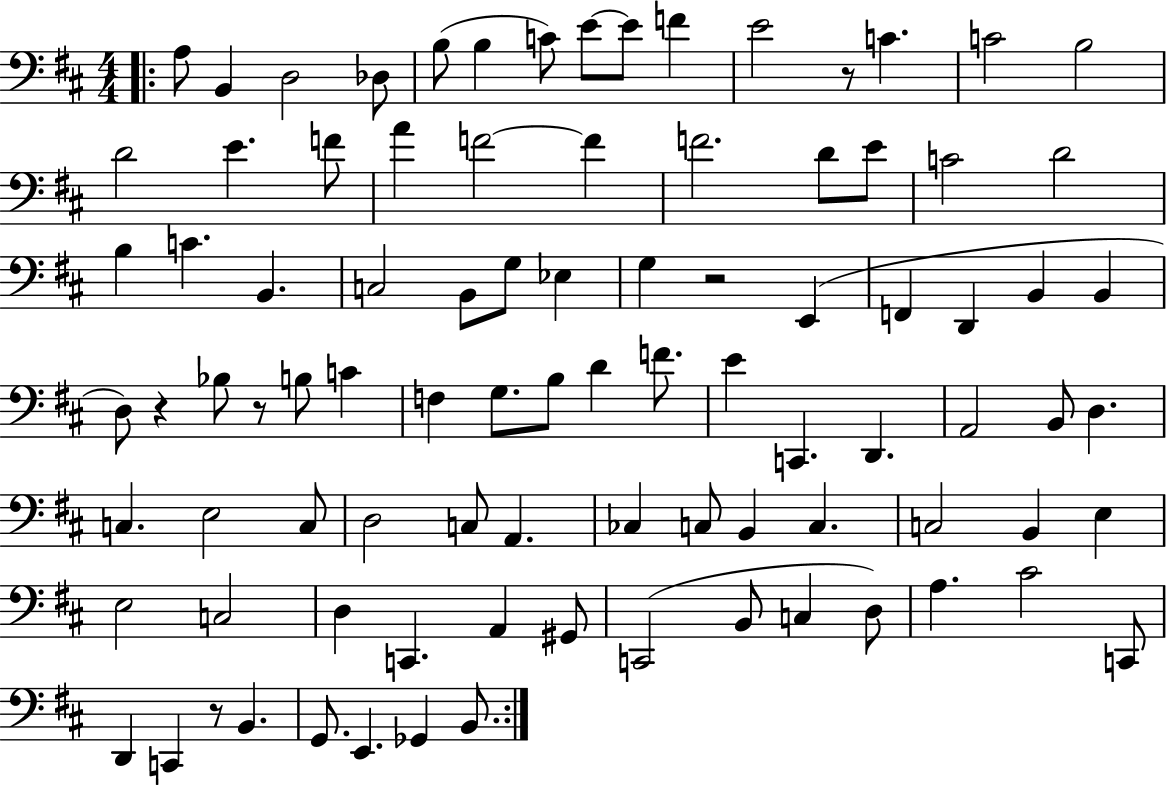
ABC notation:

X:1
T:
M:4/4
L:1/8
K:D clef=bass
|: A, B,,2 D,4 _D, | (B, B,2 =C) E- E =F2 | E4 z =C3 | =C4 B,4 |
D4 E3 =F | A2 =F4- =F2 | =F6 D E | =C4 D4 |
B,2 =C3 B,,3 | =C,4 B,, G, _E,2 | G,2 z4 (E,,2 | =F,,2 D,,2 B,,2 B,,2 |
D,) z2 _B, z =B, =C2 | =F,2 G,3/2 B, D2 =F3/2 | E2 =C,,3 D,,3 | A,,4 B,, D,3 |
=C,3 E,4 =C, | D,4 =C, A,,3 | _C,2 =C, B,,2 =C,3 | =C,4 B,,2 E,2 |
E,4 =C,4 | D,2 =C,,3 A,,2 ^G,, | (=C,,4 B,, =C,2 D,) | A,3 C4 =C,, |
D,,2 =C,,2 z B,,3 | G,,3/2 E,,3 _G,,2 B,,3/2 :|